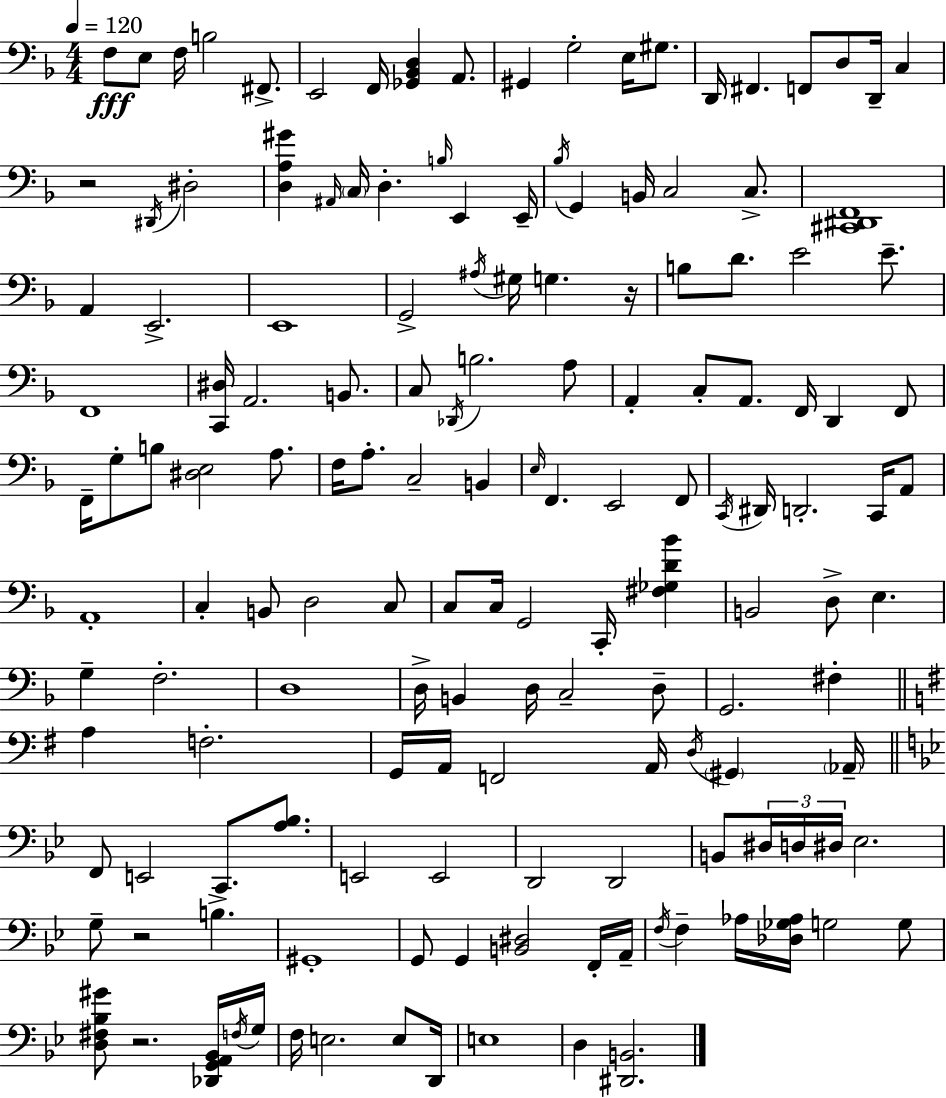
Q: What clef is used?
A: bass